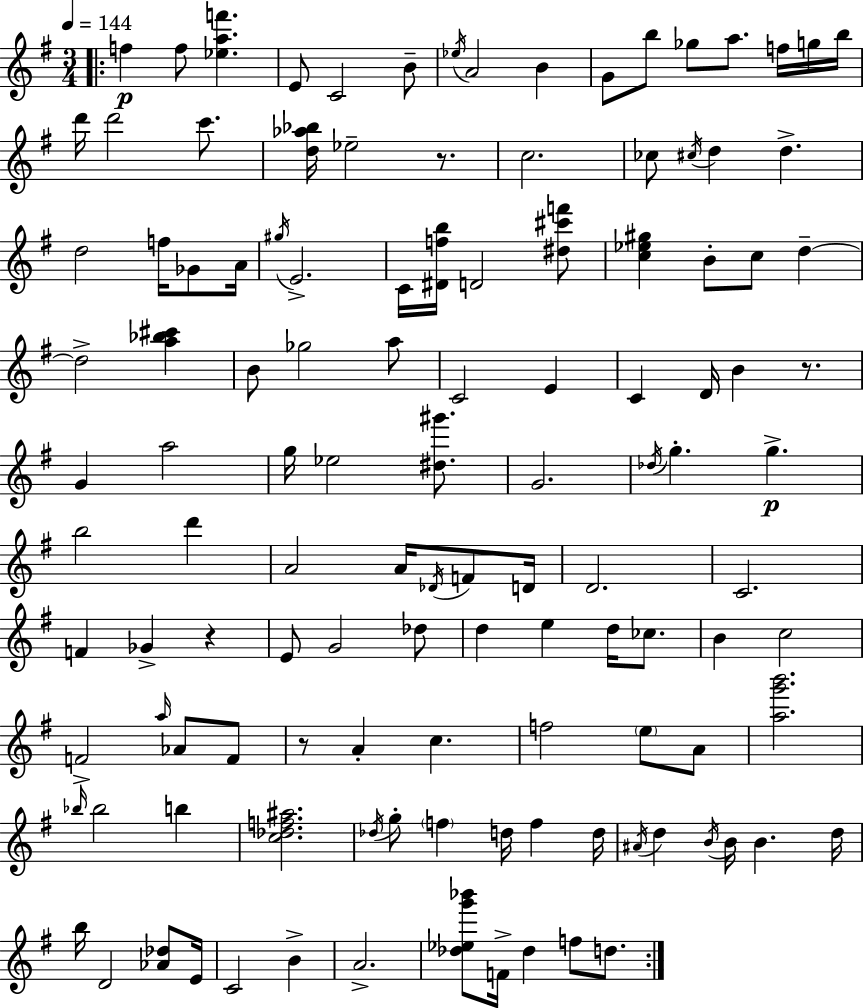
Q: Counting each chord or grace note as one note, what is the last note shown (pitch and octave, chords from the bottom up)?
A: D5